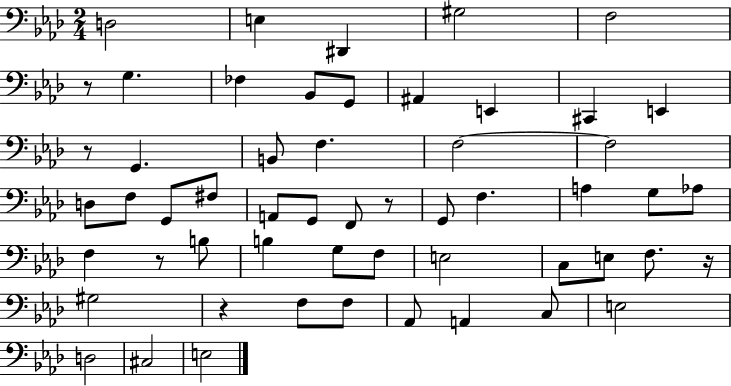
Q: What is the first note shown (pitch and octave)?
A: D3